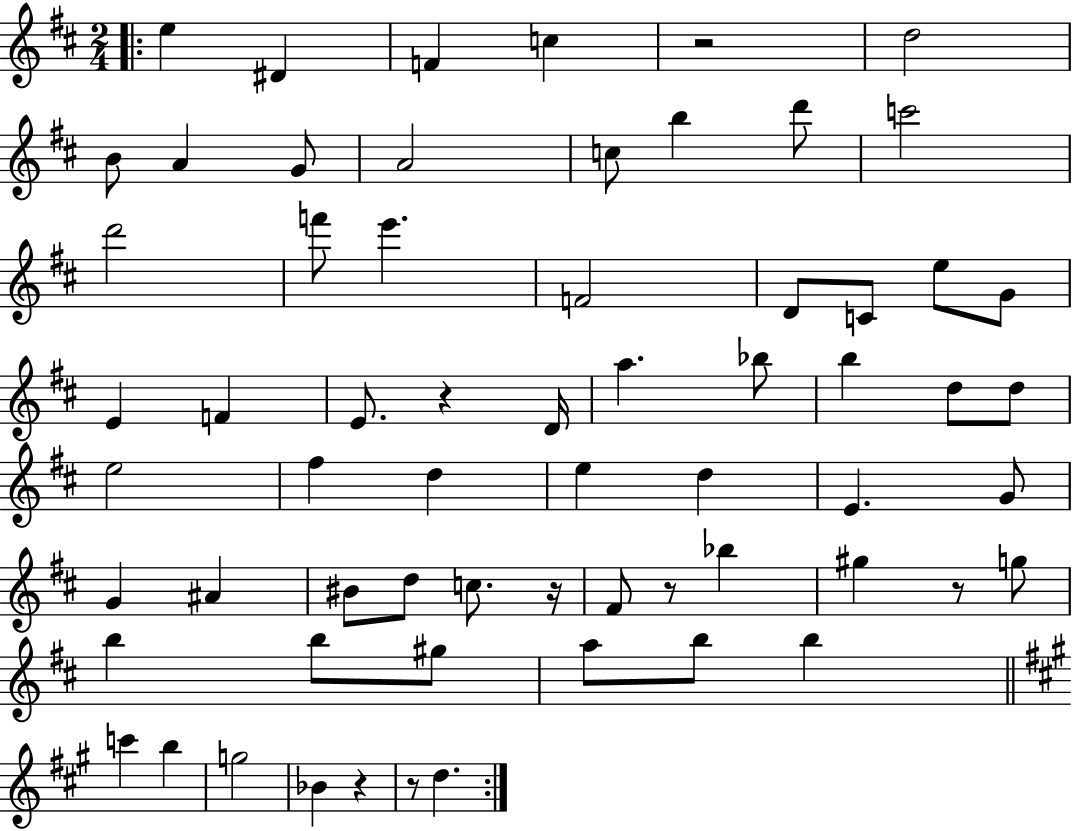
{
  \clef treble
  \numericTimeSignature
  \time 2/4
  \key d \major
  \repeat volta 2 { \bar ".|:" e''4 dis'4 | f'4 c''4 | r2 | d''2 | \break b'8 a'4 g'8 | a'2 | c''8 b''4 d'''8 | c'''2 | \break d'''2 | f'''8 e'''4. | f'2 | d'8 c'8 e''8 g'8 | \break e'4 f'4 | e'8. r4 d'16 | a''4. bes''8 | b''4 d''8 d''8 | \break e''2 | fis''4 d''4 | e''4 d''4 | e'4. g'8 | \break g'4 ais'4 | bis'8 d''8 c''8. r16 | fis'8 r8 bes''4 | gis''4 r8 g''8 | \break b''4 b''8 gis''8 | a''8 b''8 b''4 | \bar "||" \break \key a \major c'''4 b''4 | g''2 | bes'4 r4 | r8 d''4. | \break }
}